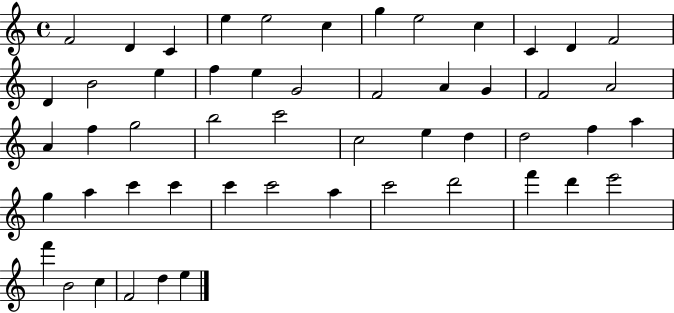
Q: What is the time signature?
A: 4/4